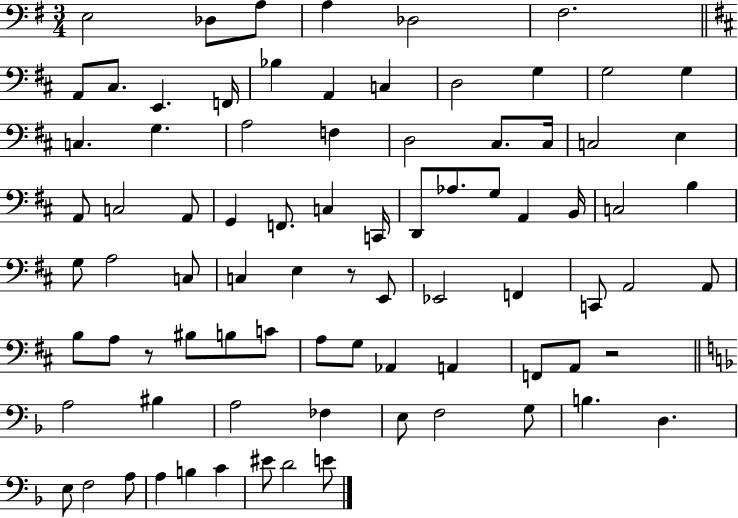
X:1
T:
M:3/4
L:1/8
K:G clef=bass
E,4 _D, A, | A,2 _D,4 | F,6 ||
K:Bm clef=bass
A,, C,3/2 E,,3 =F,,/2 | _B,2 A,,2 =C,2 | D,4 G,2 | G,4 G,2 |
=C,3 G,3 | A,4 =F,2 | D,4 C,3/2 C,/2 | =C,4 E,2 |
A,, =C,4 A,, | G,,2 =F,,3/2 =C,2 =C,,/2 | D,, _A,3/2 G, =A,,2 B,,/2 | =C,4 B,2 |
G, A,4 =C, | =C,2 E,2 z E,, | _E,,4 =F,,2 | =C,, A,,4 A,, |
B, A, z ^B, =B, =C | A, G, _A,,2 =A,,2 | =F,, A,, z4 ||
K:Dm clef=bass
A,4 ^B,2 | A,4 _F,2 | E, F,4 G, | =B,3 D,3 |
E, F,4 A, | A,2 =B,2 C2 | ^E D4 =E |]